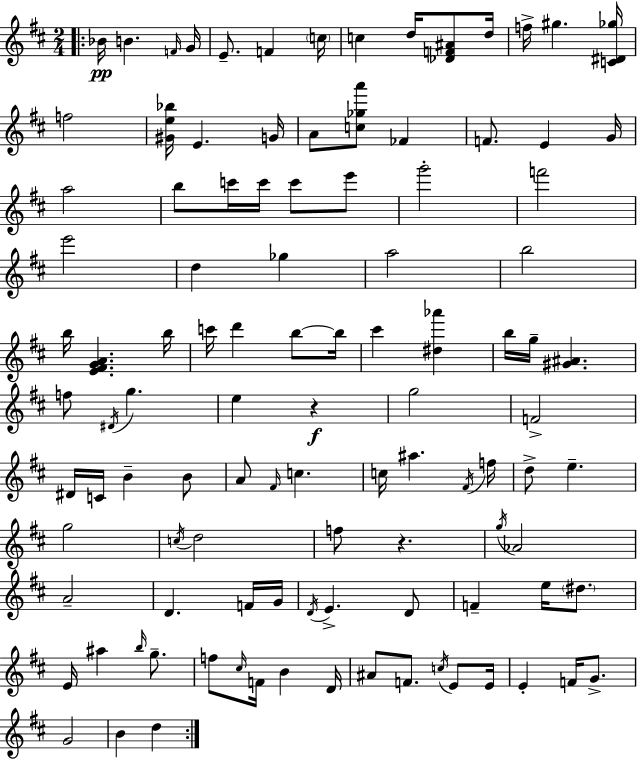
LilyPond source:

{
  \clef treble
  \numericTimeSignature
  \time 2/4
  \key d \major
  \repeat volta 2 { \bar ".|:" bes'16\pp b'4. \grace { f'16 } g'16 | e'8.-- f'4 \parenthesize c''16 | c''4 d''16 <des' f' ais'>8 d''16 | f''16-> gis''4. <c' dis' ges''>16 | \break f''2 | <gis' e'' bes''>16 e'4. g'16 | a'8 <c'' ges'' a'''>8 fes'4 | f'8. e'4 g'16 | \break a''2 | b''8 c'''16 c'''16 c'''8 e'''8 | g'''2-. | f'''2 | \break e'''2 | d''4 ges''4 | a''2 | b''2 | \break b''16 <e' fis' g' a'>4. b''16 | c'''16 d'''4 b''8~ b''16 | cis'''4 <dis'' aes'''>4 | b''16 g''16-- <gis' ais'>4. | \break f''8 \acciaccatura { dis'16 } g''4. | e''4 r4\f | g''2 | f'2-> | \break dis'16 c'16 b'4-- b'8 | a'8 \grace { fis'16 } c''4. | c''16 ais''4. \acciaccatura { fis'16 } f''16 | d''8-> e''4.-- | \break g''2 | \acciaccatura { c''16 } d''2 | f''8 r4. | \acciaccatura { g''16 } aes'2 | \break a'2-- | d'4. f'16 g'16 | \acciaccatura { d'16 } e'4.-> d'8 | f'4-- e''16 \parenthesize dis''8. | \break e'16 ais''4 \grace { b''16 } g''8.-- | f''8 \grace { cis''16 } f'16 b'4 d'16 | ais'8 f'8. \acciaccatura { c''16 } e'8 e'16 | e'4-. f'16 g'8.-> | \break g'2 | b'4 d''4 | }
}